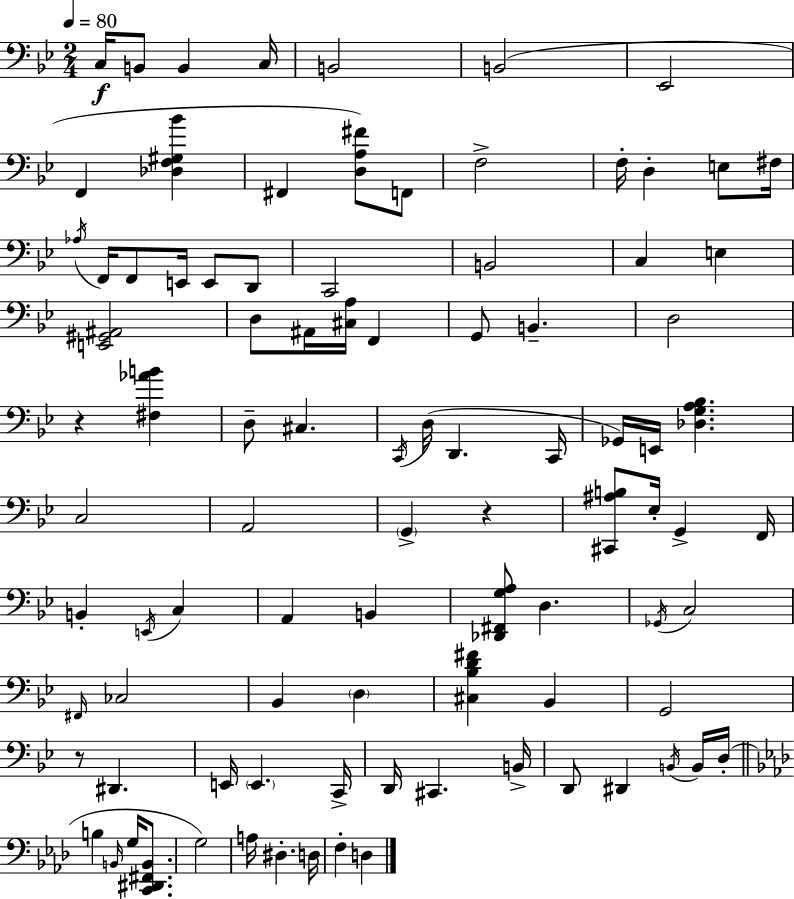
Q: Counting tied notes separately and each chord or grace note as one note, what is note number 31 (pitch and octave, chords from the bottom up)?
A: [C#3,A3]